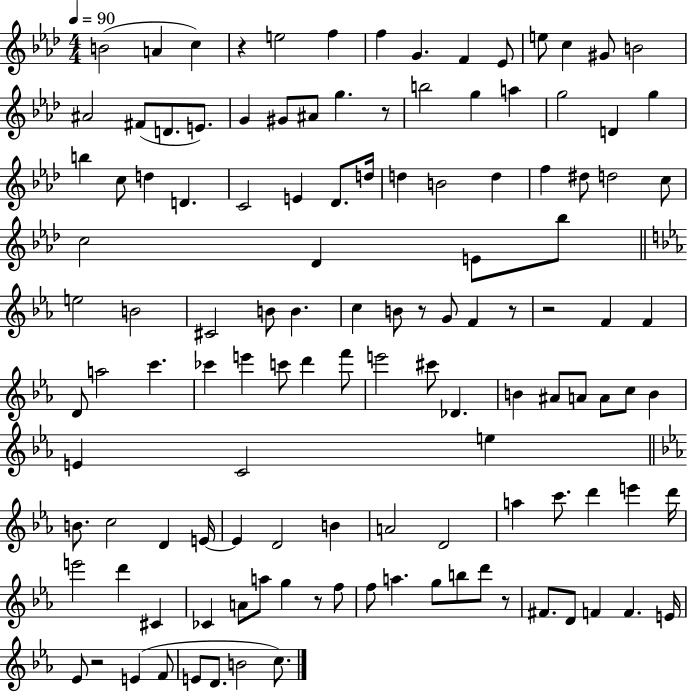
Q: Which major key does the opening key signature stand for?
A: Ab major